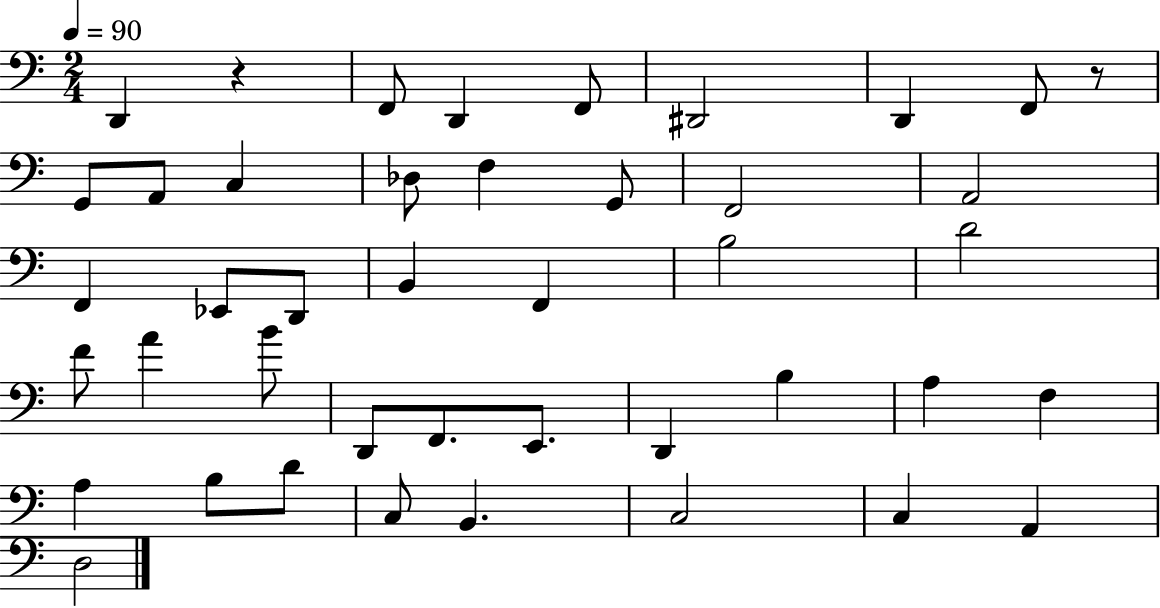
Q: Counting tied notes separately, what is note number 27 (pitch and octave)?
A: F2